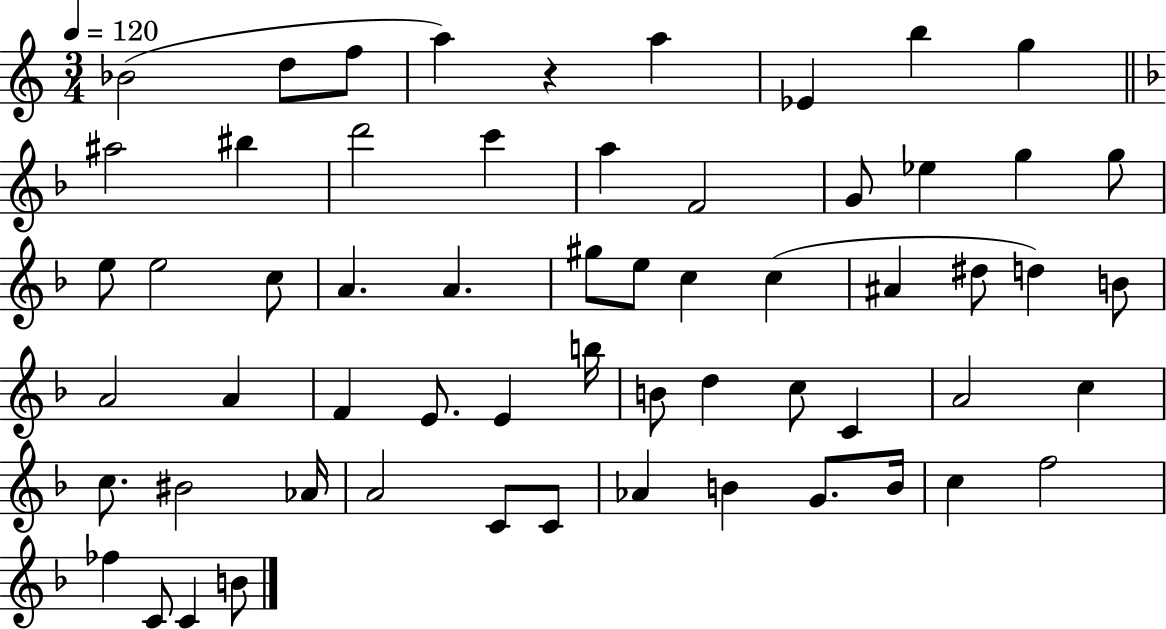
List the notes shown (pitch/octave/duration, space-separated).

Bb4/h D5/e F5/e A5/q R/q A5/q Eb4/q B5/q G5/q A#5/h B#5/q D6/h C6/q A5/q F4/h G4/e Eb5/q G5/q G5/e E5/e E5/h C5/e A4/q. A4/q. G#5/e E5/e C5/q C5/q A#4/q D#5/e D5/q B4/e A4/h A4/q F4/q E4/e. E4/q B5/s B4/e D5/q C5/e C4/q A4/h C5/q C5/e. B#4/h Ab4/s A4/h C4/e C4/e Ab4/q B4/q G4/e. B4/s C5/q F5/h Fb5/q C4/e C4/q B4/e